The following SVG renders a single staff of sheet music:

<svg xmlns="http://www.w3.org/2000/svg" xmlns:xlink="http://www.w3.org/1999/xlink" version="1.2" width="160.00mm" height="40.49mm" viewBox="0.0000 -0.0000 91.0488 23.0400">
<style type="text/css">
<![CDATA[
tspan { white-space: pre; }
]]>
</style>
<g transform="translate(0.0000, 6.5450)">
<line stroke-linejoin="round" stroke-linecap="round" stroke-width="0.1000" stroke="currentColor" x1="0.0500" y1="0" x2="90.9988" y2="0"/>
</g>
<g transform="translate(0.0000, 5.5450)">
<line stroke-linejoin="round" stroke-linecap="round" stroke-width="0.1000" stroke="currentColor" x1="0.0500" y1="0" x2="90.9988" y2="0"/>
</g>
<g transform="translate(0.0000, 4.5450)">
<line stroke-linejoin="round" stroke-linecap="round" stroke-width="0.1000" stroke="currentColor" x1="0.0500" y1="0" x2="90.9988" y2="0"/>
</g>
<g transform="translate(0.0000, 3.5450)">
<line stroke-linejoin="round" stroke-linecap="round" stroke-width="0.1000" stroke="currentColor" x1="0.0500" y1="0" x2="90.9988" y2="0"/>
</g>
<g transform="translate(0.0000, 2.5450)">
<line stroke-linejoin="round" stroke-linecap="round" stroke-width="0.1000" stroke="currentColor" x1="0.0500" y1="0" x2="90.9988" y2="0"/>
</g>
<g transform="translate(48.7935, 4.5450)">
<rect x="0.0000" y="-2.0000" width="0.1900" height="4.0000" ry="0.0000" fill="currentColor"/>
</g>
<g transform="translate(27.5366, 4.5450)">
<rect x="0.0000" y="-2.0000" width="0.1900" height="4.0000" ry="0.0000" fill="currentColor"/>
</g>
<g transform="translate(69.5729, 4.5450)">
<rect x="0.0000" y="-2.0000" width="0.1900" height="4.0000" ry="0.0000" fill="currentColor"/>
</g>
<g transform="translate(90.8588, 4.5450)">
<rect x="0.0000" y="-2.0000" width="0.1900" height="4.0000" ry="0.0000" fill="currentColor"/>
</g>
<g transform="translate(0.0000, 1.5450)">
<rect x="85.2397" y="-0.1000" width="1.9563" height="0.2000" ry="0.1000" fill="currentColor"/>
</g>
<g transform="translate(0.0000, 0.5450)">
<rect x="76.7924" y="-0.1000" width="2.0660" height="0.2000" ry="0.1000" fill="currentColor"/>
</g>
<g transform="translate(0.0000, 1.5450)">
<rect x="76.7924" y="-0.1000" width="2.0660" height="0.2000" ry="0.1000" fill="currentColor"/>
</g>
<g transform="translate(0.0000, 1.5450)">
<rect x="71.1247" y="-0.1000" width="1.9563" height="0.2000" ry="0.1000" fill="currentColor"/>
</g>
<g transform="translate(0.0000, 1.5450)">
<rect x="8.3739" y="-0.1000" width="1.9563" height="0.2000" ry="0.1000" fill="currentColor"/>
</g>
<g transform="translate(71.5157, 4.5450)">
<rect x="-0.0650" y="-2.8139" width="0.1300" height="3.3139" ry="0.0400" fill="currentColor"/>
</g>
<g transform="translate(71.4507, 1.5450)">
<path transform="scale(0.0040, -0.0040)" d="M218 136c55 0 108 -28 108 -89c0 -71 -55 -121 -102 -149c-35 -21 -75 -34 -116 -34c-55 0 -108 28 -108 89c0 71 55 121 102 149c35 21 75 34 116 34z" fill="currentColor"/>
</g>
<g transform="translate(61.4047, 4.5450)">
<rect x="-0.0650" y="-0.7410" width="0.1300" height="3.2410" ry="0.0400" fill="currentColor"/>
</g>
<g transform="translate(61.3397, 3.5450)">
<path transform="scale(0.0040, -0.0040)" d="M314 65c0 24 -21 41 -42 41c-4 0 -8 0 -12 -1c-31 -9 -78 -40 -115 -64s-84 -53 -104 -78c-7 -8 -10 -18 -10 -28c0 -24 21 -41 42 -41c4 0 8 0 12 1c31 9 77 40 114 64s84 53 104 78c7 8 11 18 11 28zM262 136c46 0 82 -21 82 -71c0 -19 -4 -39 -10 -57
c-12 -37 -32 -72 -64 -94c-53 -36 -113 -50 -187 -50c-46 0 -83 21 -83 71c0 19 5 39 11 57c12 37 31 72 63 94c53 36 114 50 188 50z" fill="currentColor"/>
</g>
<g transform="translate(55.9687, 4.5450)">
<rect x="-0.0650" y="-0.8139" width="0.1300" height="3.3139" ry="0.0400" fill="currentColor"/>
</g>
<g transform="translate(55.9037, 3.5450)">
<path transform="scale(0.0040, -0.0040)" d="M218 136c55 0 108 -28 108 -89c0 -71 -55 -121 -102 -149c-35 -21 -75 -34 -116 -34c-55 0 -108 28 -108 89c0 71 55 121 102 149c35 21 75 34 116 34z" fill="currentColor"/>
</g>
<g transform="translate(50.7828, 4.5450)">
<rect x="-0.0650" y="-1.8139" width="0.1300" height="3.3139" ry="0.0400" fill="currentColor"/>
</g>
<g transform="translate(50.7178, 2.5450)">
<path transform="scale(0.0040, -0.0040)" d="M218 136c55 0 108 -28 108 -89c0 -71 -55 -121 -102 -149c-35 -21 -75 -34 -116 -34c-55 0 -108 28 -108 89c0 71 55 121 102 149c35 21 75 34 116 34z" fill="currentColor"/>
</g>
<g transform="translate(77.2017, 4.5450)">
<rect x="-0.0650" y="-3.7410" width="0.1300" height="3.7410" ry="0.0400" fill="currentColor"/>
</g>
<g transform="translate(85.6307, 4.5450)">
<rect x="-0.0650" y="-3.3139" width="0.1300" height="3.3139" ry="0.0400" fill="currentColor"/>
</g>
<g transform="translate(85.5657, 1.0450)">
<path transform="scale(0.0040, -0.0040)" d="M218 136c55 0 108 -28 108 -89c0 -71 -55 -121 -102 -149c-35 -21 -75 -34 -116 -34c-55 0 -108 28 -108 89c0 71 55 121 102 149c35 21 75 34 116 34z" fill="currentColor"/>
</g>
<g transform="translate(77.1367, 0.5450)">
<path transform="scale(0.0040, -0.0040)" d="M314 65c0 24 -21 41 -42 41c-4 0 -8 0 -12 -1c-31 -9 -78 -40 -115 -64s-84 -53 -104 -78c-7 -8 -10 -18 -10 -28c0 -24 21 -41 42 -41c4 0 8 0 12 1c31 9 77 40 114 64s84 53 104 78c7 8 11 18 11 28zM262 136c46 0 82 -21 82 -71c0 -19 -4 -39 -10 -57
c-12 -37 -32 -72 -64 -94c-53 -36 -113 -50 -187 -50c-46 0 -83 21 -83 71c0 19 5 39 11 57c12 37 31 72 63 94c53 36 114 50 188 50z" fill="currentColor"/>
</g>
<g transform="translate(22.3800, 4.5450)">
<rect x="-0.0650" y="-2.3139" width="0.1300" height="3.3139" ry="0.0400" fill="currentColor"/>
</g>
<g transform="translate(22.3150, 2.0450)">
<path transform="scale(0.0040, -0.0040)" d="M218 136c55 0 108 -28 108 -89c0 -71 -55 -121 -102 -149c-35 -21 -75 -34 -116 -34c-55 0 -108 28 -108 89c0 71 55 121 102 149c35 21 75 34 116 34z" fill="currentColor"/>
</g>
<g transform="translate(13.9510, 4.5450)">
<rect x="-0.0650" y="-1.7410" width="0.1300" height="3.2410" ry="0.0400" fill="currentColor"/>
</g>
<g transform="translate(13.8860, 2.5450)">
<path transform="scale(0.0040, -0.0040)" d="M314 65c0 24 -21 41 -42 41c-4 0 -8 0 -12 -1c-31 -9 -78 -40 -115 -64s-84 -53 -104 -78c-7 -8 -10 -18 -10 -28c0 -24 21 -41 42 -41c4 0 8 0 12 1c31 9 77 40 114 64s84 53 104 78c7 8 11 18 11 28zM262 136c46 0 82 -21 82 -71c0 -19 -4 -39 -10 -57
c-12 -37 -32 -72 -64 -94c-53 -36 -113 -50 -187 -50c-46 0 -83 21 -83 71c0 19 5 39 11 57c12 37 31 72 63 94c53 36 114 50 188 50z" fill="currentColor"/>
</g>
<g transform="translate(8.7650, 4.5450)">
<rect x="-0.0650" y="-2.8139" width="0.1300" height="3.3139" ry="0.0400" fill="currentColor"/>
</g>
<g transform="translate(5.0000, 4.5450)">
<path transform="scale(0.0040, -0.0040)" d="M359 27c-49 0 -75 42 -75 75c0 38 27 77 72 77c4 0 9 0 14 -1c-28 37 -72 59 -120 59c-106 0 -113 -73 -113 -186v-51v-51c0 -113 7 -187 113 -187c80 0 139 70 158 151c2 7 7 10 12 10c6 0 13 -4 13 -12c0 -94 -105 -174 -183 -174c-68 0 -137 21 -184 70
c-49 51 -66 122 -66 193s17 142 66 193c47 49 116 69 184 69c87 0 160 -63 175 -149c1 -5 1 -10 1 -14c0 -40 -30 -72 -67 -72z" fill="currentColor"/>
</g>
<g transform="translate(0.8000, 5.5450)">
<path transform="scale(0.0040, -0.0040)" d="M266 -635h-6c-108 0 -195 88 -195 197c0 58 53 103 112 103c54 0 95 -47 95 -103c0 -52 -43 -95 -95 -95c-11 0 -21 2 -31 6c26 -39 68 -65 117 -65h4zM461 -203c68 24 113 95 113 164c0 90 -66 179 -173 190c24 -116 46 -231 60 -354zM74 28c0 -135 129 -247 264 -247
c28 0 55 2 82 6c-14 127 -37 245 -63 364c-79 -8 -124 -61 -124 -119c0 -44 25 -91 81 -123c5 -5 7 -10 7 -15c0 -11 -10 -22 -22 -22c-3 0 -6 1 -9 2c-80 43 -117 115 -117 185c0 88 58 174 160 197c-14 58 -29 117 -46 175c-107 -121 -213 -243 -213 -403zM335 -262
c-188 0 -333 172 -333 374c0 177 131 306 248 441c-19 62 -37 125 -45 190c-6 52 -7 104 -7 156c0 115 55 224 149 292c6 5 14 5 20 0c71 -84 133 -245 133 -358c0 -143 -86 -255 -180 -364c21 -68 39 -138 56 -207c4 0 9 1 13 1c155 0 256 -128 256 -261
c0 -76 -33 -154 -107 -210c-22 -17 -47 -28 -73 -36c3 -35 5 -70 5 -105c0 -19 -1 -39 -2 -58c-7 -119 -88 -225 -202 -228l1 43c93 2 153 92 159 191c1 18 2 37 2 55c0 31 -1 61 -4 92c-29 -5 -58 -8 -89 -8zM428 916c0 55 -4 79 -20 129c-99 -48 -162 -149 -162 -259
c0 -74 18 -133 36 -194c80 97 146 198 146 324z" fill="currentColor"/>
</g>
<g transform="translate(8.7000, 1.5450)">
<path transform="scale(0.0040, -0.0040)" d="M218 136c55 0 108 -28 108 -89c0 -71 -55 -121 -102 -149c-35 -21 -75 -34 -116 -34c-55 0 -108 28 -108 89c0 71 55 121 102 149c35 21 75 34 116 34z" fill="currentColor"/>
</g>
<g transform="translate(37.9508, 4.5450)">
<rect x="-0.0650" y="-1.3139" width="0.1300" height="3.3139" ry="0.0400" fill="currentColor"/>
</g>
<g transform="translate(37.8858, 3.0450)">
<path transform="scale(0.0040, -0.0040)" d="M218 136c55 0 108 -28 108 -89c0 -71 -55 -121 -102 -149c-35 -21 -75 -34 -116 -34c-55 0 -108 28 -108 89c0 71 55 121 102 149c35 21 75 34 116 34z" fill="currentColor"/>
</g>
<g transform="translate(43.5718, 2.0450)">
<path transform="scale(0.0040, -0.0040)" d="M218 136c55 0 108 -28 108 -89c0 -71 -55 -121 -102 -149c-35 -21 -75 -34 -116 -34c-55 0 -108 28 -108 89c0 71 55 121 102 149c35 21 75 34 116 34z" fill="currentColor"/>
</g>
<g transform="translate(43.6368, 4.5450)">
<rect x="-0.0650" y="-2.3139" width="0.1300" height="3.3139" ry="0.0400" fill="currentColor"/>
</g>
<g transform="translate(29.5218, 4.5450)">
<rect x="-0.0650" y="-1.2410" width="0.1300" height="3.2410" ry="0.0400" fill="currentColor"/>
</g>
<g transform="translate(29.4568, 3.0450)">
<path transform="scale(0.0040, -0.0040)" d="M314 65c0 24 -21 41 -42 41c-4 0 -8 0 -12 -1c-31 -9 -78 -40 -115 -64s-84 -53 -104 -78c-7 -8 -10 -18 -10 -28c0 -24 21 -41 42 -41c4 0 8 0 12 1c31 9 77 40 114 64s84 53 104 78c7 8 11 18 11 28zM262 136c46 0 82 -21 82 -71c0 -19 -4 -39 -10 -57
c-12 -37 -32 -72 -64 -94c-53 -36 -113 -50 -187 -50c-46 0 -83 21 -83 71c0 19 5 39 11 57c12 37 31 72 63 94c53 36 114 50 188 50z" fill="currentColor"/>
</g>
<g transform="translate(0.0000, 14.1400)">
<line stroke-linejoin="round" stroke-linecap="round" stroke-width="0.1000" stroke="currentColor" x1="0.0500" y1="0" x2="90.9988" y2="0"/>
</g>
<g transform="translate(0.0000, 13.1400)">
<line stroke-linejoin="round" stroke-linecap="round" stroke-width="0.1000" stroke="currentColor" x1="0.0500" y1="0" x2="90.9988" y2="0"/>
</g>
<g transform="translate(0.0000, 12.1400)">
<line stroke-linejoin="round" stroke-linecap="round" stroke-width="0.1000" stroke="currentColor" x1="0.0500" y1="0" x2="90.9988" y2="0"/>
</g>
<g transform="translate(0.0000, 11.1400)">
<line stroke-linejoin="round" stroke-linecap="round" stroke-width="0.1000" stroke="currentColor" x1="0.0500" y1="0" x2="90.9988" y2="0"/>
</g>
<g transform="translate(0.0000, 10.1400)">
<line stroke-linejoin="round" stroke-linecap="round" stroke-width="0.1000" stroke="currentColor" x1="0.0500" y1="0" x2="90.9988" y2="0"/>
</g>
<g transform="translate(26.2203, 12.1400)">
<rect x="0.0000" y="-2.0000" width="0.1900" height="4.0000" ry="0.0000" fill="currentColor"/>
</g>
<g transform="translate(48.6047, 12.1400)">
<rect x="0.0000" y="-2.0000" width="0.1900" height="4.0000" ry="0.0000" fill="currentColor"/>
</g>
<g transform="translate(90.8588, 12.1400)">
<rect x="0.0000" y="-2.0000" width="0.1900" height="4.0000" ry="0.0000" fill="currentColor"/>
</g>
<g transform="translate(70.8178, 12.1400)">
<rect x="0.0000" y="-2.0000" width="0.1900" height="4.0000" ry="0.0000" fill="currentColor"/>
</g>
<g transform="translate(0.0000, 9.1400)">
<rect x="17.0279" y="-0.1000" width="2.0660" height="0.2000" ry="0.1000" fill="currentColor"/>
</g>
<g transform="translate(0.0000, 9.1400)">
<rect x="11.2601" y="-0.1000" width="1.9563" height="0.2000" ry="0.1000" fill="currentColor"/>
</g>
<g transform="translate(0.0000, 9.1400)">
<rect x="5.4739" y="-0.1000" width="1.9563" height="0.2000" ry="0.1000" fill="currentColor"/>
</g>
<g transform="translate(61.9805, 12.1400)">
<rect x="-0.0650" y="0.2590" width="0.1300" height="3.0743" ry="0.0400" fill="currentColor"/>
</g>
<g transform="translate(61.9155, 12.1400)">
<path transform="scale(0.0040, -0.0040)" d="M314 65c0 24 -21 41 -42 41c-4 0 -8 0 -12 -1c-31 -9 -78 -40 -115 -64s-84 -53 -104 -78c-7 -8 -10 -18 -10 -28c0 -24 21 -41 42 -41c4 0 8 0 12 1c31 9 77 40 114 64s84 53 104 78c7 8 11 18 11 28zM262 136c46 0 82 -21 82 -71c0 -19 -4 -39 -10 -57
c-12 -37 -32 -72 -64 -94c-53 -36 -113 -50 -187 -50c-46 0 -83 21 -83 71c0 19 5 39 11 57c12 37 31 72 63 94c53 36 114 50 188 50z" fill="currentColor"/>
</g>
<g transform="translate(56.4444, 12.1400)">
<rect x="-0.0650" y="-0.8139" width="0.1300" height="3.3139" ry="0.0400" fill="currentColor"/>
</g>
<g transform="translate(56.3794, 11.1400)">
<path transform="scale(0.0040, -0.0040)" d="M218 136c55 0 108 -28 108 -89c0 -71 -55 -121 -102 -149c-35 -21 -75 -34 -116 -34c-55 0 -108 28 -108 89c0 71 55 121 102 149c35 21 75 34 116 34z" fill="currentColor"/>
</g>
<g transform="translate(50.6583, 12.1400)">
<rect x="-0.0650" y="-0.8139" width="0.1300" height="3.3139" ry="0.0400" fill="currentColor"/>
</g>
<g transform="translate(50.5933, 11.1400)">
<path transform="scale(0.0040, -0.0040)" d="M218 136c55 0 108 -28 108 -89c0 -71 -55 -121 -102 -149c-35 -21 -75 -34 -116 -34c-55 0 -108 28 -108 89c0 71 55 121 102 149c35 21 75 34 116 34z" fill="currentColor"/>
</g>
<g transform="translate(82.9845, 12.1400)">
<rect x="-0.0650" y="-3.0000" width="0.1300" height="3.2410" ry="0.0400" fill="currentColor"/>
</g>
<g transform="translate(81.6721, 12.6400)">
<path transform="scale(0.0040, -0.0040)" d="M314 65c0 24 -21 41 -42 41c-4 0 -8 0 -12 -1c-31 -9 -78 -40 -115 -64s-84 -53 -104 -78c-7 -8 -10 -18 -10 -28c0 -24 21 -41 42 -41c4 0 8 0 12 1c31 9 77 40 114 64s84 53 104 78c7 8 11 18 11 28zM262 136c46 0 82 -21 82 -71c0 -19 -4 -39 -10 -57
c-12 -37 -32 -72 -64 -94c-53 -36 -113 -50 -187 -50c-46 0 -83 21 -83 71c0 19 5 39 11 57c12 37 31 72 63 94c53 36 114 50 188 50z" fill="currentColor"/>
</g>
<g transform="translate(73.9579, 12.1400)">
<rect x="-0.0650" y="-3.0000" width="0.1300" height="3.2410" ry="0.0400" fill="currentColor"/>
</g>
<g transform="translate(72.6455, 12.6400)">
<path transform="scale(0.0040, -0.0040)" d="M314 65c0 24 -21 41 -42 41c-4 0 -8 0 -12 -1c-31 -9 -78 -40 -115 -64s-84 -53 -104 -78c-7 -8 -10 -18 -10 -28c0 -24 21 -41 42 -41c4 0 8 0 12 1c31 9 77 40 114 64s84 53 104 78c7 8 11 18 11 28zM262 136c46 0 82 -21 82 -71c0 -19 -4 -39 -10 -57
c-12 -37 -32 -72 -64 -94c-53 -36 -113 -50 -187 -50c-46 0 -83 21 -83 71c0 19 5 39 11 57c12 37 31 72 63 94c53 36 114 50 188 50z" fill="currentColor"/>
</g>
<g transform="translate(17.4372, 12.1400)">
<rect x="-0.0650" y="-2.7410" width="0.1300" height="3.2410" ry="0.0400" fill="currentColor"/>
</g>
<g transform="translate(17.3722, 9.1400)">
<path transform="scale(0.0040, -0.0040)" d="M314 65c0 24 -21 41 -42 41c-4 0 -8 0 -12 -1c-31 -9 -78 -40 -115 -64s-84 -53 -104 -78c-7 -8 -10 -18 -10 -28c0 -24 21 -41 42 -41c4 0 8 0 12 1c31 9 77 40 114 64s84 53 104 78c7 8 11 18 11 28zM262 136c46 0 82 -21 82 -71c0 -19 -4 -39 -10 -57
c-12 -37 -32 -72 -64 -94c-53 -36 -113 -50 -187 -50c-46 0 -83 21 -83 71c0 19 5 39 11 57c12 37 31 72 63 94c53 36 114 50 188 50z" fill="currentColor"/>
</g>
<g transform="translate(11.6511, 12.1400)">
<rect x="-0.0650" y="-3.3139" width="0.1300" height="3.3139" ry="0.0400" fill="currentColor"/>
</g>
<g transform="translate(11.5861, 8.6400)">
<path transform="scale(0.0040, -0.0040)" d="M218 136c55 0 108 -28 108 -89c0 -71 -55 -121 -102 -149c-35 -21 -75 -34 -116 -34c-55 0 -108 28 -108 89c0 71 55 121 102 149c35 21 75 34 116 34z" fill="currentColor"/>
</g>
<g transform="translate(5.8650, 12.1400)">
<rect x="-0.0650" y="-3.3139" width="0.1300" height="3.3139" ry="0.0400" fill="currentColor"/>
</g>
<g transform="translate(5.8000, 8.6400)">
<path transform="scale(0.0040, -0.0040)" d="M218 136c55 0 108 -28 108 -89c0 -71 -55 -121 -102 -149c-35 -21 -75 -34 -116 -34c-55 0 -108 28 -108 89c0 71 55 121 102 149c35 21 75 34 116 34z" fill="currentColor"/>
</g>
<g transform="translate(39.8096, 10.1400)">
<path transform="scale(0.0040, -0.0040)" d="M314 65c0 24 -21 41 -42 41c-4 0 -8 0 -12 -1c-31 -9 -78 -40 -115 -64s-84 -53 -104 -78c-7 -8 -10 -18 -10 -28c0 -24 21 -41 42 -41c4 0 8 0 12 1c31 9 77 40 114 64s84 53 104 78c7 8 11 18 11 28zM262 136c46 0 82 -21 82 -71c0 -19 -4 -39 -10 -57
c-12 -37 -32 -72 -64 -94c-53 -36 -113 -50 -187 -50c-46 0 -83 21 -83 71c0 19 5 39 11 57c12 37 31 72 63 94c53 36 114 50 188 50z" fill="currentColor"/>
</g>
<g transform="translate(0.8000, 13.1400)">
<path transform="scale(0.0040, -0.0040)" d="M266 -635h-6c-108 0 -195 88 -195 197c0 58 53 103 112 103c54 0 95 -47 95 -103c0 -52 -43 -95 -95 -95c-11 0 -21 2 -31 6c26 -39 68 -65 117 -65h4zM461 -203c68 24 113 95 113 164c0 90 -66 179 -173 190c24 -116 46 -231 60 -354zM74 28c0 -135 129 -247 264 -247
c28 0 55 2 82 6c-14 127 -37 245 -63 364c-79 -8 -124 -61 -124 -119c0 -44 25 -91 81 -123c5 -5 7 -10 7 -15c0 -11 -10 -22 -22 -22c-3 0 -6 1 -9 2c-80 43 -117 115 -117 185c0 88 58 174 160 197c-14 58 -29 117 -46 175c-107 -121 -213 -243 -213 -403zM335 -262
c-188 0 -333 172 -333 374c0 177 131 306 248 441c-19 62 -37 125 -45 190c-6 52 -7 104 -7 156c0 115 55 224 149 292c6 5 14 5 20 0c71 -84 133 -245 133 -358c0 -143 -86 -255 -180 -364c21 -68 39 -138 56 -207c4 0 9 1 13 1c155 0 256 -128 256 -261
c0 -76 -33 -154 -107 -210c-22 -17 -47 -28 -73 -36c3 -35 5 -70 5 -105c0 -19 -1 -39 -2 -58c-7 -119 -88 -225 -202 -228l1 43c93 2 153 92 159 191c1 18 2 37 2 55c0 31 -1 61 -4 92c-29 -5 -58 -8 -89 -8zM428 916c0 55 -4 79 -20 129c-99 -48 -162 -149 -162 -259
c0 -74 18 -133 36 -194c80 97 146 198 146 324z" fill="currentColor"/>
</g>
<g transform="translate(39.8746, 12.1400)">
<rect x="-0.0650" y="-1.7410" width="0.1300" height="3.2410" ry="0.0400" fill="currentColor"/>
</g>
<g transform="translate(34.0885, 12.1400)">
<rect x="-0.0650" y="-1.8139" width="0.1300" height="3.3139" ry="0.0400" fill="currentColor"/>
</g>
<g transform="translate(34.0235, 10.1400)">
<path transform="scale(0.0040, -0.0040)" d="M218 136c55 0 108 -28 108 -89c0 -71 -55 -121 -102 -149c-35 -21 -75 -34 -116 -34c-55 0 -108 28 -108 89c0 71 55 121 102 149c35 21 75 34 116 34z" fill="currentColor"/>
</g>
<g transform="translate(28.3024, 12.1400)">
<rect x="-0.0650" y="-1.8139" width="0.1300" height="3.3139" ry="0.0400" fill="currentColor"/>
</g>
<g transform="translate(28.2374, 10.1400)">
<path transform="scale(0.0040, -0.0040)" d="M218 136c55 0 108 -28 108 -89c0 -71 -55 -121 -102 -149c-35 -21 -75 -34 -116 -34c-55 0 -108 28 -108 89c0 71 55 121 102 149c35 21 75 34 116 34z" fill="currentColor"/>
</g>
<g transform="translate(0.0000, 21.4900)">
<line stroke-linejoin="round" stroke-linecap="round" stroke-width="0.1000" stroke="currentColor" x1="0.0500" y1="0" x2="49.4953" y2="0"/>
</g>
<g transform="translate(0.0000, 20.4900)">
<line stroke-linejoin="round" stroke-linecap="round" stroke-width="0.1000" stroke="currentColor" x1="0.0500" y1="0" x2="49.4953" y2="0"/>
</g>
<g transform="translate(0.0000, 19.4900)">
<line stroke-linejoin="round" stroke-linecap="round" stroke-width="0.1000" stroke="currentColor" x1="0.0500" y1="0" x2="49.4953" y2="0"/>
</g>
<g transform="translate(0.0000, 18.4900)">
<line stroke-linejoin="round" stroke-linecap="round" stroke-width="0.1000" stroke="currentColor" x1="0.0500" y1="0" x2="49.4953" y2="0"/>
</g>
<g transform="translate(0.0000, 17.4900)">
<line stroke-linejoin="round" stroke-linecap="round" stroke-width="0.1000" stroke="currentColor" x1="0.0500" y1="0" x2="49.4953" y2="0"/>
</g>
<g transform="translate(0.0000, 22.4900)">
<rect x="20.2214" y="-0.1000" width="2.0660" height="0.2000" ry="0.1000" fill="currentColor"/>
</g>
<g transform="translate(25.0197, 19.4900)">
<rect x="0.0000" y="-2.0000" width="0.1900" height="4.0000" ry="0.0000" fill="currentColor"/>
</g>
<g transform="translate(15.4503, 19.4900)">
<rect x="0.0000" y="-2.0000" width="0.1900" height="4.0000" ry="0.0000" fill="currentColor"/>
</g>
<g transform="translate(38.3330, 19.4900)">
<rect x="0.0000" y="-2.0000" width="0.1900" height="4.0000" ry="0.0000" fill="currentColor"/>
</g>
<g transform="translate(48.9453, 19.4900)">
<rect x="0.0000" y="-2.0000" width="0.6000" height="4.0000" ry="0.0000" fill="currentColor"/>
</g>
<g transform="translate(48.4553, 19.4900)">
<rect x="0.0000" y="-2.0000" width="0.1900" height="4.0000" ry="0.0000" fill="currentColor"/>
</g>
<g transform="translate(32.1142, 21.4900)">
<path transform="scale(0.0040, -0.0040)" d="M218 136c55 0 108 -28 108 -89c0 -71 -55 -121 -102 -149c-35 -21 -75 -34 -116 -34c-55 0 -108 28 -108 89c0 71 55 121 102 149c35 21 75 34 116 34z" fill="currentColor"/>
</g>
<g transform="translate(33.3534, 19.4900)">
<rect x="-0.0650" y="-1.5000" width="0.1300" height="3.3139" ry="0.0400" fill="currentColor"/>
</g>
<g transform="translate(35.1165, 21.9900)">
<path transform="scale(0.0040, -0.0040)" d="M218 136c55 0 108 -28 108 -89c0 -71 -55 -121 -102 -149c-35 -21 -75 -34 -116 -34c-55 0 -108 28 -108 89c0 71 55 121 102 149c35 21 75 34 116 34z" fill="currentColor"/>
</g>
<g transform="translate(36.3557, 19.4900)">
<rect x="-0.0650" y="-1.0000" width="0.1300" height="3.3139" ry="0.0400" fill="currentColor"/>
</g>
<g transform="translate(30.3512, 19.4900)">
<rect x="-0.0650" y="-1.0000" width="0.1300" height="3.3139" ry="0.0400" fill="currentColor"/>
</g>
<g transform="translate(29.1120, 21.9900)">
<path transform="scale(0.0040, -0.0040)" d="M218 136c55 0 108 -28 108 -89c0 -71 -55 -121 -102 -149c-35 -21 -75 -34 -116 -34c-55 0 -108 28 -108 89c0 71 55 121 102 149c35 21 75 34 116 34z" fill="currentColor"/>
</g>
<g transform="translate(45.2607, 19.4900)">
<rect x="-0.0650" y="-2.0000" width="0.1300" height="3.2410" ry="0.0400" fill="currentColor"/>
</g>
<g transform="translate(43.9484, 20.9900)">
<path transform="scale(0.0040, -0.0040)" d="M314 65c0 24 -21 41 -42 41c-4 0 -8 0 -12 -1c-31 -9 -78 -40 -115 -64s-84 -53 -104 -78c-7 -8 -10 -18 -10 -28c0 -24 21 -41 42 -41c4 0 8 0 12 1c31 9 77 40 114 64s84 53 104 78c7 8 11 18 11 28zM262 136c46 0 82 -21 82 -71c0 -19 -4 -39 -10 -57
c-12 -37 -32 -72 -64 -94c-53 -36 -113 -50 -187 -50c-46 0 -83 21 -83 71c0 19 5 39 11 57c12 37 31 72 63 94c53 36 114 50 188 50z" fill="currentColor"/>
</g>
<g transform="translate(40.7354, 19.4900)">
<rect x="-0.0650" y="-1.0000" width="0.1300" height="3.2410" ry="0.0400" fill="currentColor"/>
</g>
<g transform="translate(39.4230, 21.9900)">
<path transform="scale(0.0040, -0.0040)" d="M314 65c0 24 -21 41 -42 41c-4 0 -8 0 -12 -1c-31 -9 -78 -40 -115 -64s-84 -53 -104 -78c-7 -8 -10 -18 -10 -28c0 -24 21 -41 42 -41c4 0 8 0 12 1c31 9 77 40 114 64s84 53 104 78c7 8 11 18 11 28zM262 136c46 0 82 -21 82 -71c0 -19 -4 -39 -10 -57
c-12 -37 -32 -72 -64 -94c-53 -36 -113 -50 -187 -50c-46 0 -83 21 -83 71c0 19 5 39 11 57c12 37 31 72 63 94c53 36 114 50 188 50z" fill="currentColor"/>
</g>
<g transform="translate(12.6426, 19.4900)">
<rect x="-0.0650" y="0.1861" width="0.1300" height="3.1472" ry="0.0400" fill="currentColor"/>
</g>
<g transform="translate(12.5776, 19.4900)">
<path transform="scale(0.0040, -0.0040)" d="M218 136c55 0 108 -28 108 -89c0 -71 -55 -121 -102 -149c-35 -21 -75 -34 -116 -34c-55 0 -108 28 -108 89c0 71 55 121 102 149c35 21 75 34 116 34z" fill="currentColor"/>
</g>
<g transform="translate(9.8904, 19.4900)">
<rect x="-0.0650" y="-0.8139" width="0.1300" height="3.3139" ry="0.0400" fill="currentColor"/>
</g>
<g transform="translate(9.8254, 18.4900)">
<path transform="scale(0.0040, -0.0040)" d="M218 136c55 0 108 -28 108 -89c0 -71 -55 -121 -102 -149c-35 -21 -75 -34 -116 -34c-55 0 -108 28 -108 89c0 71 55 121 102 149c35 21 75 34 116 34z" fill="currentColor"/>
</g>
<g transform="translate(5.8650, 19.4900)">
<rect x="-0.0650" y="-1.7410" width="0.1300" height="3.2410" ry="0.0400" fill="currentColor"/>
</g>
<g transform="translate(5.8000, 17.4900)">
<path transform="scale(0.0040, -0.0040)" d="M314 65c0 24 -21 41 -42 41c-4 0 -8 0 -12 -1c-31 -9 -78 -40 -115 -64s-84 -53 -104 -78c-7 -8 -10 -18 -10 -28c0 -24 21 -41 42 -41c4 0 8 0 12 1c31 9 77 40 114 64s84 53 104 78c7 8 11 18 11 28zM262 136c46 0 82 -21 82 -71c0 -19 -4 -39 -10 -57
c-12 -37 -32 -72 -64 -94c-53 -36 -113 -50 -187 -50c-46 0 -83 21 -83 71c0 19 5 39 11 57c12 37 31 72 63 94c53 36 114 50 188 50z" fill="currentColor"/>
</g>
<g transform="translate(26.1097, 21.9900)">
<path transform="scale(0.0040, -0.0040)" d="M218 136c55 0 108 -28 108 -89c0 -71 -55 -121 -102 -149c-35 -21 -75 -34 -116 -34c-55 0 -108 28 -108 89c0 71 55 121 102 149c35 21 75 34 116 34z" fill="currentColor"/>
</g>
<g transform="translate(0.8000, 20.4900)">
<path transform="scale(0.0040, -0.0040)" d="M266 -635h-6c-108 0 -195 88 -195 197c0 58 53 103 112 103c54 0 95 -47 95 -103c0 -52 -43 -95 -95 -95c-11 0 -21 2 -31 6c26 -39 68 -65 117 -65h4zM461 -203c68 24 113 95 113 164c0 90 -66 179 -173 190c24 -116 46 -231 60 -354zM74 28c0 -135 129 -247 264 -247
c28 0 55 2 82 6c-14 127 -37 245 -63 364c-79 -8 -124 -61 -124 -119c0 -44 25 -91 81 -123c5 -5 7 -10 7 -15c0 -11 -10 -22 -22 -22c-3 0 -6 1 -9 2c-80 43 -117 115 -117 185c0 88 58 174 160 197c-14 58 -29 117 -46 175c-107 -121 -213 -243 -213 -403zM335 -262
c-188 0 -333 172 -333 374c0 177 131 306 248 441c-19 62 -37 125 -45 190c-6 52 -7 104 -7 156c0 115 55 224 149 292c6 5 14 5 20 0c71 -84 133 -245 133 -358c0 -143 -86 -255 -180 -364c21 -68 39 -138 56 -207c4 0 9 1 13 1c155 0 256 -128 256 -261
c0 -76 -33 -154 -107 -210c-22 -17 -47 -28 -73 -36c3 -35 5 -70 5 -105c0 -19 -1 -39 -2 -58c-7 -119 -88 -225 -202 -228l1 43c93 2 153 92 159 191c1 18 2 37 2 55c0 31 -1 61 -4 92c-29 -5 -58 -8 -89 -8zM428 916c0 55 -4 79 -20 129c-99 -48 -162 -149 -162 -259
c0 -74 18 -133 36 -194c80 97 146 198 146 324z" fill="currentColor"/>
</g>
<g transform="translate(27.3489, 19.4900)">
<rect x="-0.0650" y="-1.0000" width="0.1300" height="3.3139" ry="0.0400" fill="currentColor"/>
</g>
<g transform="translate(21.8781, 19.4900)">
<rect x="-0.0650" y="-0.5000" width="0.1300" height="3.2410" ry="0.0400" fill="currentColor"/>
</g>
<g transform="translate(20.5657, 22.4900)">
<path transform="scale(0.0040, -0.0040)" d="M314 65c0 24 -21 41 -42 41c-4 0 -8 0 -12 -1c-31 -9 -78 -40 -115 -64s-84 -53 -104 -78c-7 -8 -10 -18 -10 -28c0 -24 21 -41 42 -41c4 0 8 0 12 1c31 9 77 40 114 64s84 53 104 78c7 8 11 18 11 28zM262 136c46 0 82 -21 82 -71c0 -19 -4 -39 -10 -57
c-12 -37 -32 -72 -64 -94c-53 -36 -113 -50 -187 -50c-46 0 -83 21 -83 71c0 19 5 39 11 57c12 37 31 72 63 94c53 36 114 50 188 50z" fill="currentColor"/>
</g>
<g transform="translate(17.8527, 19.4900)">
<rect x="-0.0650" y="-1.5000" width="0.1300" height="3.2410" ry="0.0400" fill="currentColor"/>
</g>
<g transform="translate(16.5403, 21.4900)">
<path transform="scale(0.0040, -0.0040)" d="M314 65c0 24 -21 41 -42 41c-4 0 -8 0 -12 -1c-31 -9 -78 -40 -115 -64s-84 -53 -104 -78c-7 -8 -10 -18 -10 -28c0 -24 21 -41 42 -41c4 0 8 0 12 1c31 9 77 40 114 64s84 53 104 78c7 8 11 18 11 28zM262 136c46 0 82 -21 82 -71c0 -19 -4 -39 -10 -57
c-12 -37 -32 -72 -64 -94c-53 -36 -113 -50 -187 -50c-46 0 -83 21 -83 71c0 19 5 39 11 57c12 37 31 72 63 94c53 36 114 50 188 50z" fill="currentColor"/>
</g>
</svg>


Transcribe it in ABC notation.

X:1
T:
M:C
L:1/8
K:C
a2 f4 g2 | e4 e2 g2 | f2 d2 d4 | a2 c'4 b2 |
b2 b2 a4 | f2 f2 f4 | d2 d2 B4 | A4 A4 |
f4 d2 B2 | E4 C4 | D2 D2 E2 D2 | D4 F4 |]